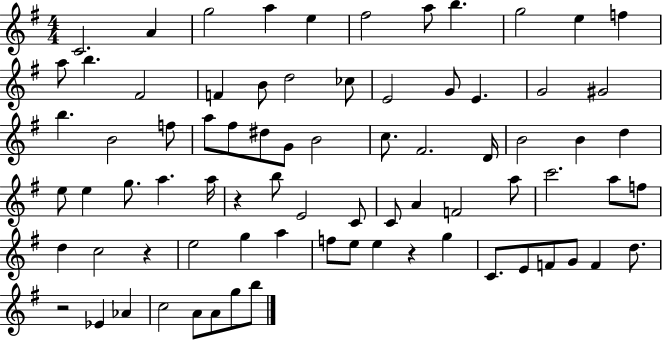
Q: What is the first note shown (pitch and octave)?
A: C4